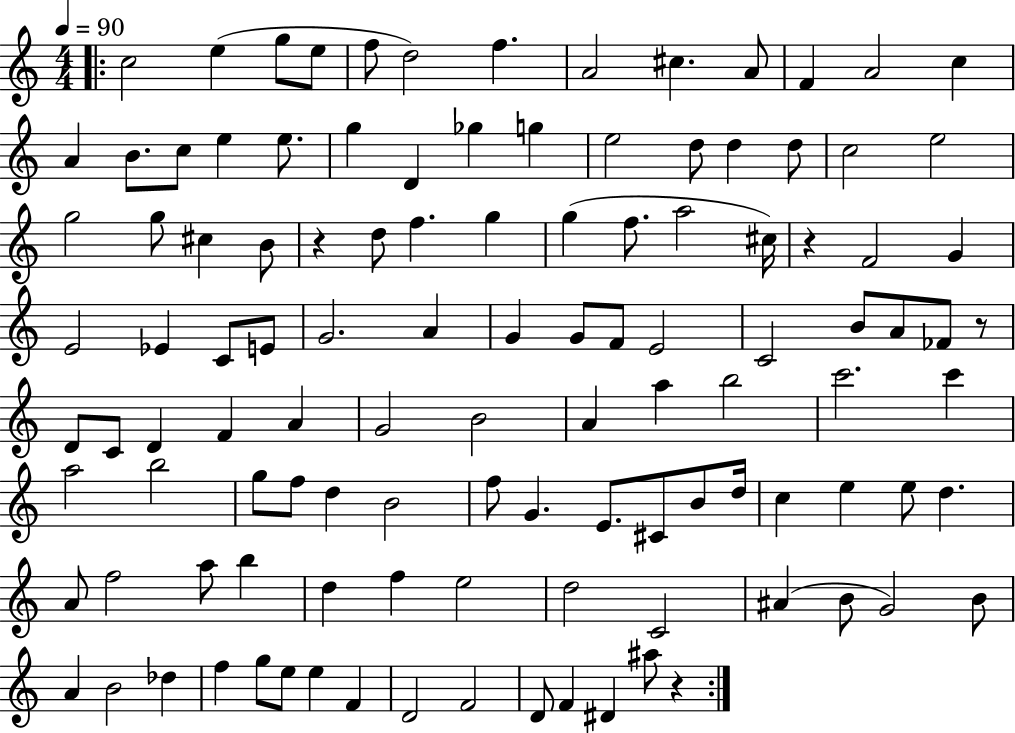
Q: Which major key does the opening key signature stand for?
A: C major